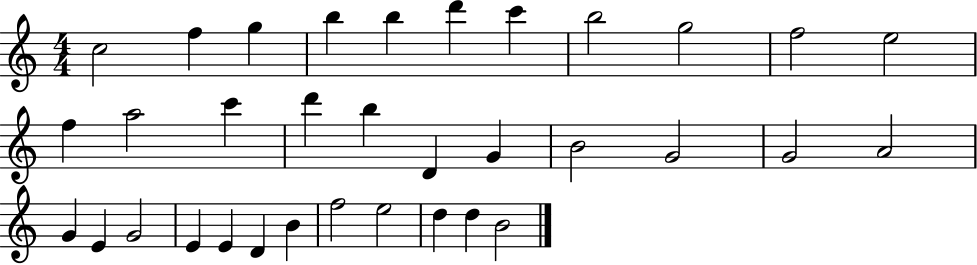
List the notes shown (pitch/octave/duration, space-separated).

C5/h F5/q G5/q B5/q B5/q D6/q C6/q B5/h G5/h F5/h E5/h F5/q A5/h C6/q D6/q B5/q D4/q G4/q B4/h G4/h G4/h A4/h G4/q E4/q G4/h E4/q E4/q D4/q B4/q F5/h E5/h D5/q D5/q B4/h